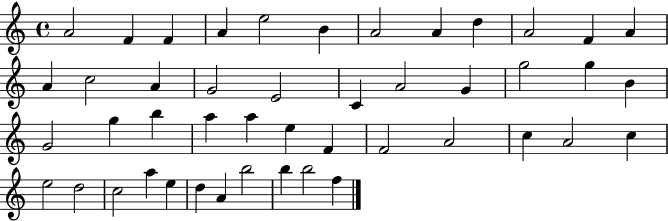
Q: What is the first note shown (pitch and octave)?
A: A4